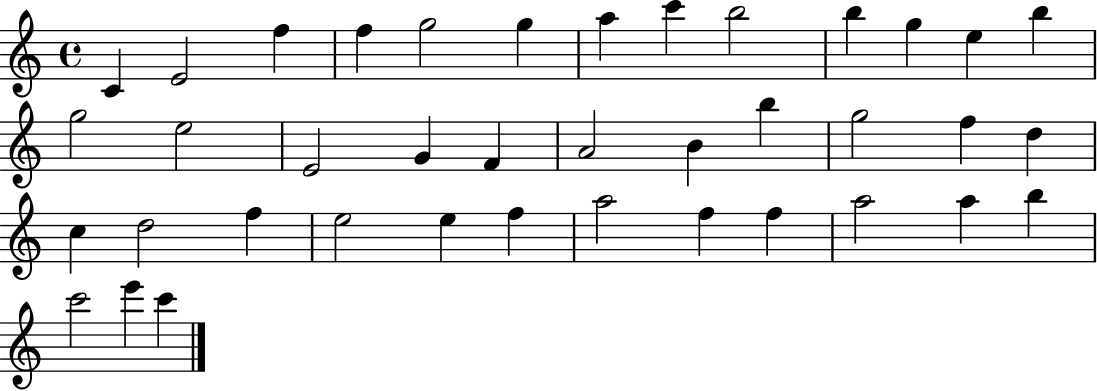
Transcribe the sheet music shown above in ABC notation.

X:1
T:
M:C
L:1/8
K:C
C2 E4 f2 | f2 g4 g2 | a2 c'2 b4 | b2 g2 e2 b2 |
g4 e4 | E4 G2 F2 | A4 B2 b2 | g4 f2 d2 |
c2 d4 f2 | e4 e2 f2 | a4 f2 f2 | a4 a2 b2 |
c'4 e'2 c'2 |]